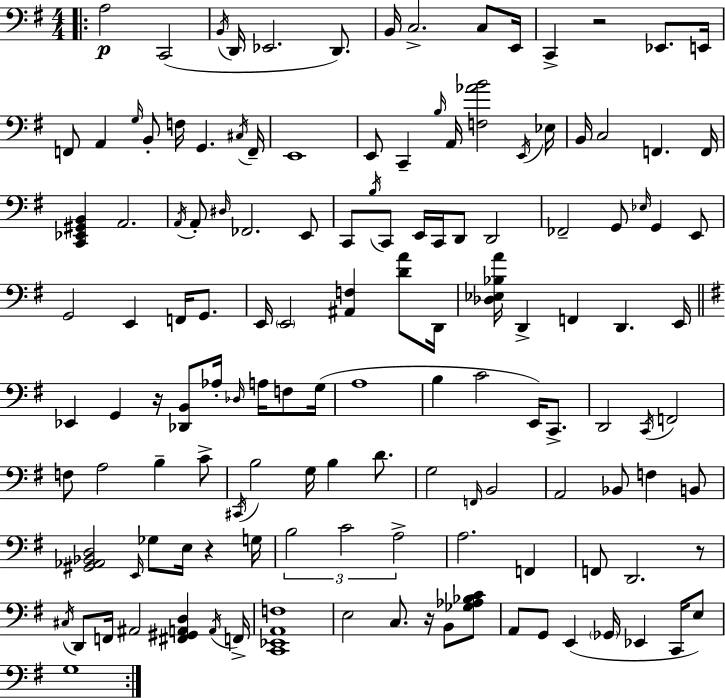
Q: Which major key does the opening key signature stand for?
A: G major